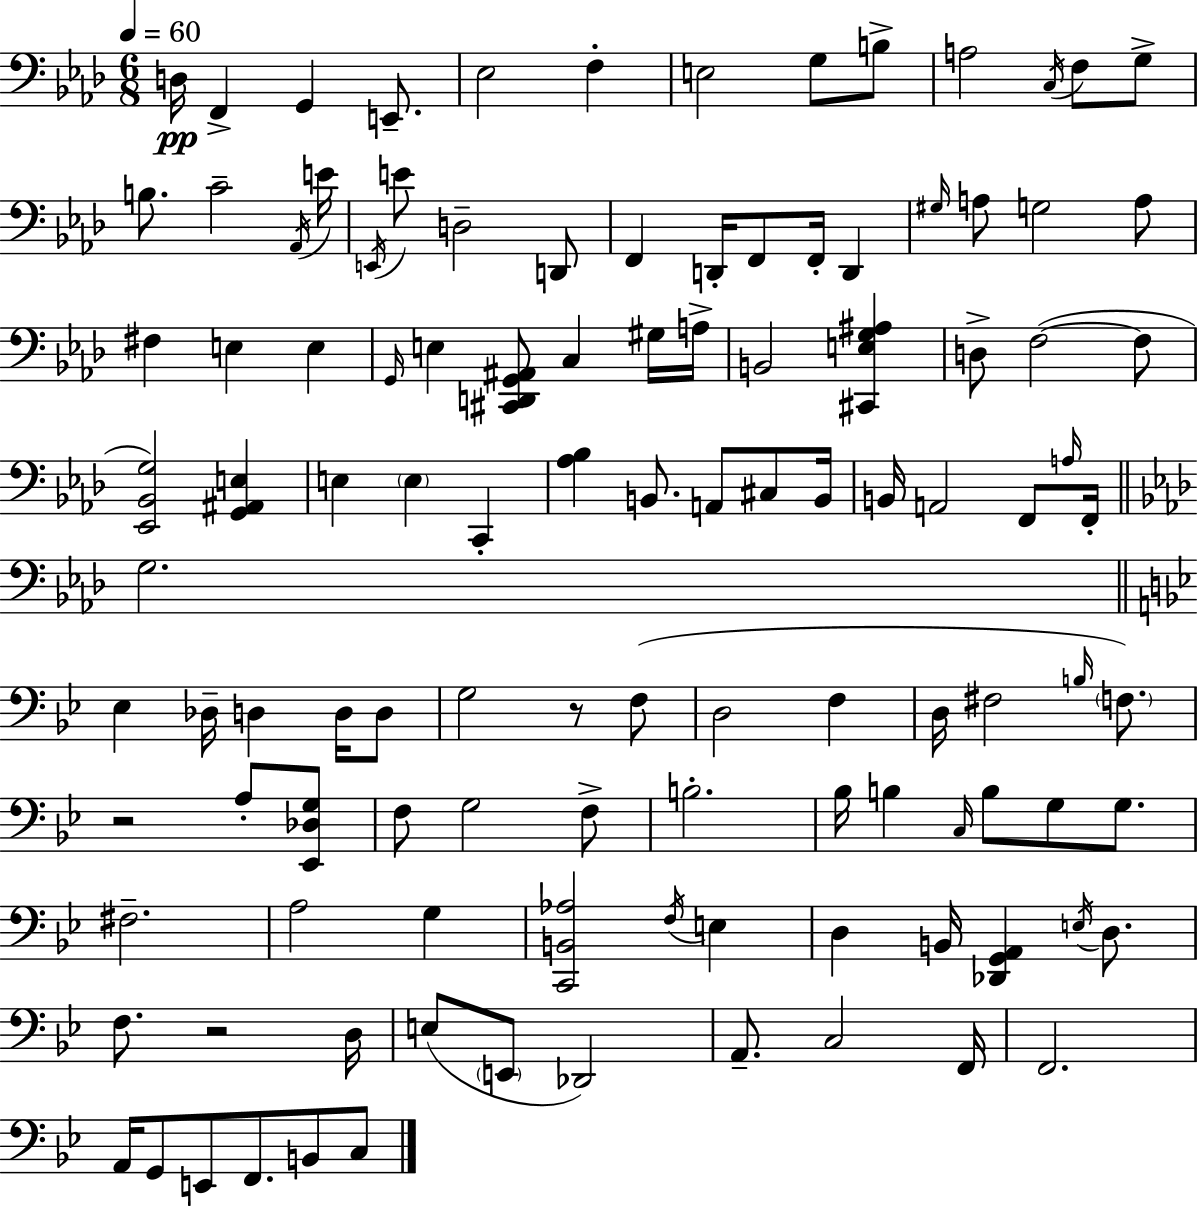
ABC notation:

X:1
T:
M:6/8
L:1/8
Q:1/4=60
K:Fm clef=bass
!pp!=D,/2 !accent!F,,2 G,,2 !tenuto!=E,,3/2 | E,4 .F,2 | =E,4 G, !accent!=B, | =A,4 {/C,/2} F, !accent!G, |
=B,3/2 !tenuto!C4 {/A,,/2} =E/2 | {/=E,,/2} =E !tenuto!=D,4 =D,, | F,,2 .=D,,/2 F,, .F,,/2 =D,,2 | {^G,/2} =A, =G,4 =A, |
^F,2 =E,2 =E,2 | {G,,/2} =E,2 [^C,,=D,,G,,^A,,] =C,2 ^G,/2 !accent!=A,/2 | =B,,4 [^C,,=E,G,^A,]2 | !accent!=D, (F,4- F, |
[E,,B,,G,]4) [G,,^A,,=E,]2 | =E,2 =E,2 .C,,2 | [A,B,]2 =B,,3/2 =A,, ^C, =B,,/2 | =B,,/2 =A,,4 F,, {=A,/2} .F,,/2 ||
K:Fm clef=bass
G,6 ||
K:Bb clef=bass
E,2 !tenuto!_D,/2 =D,2 =D,/2 =D, | G,4 z (F, | D,4 F,2 | D,/2 ^F,4 {=B,/2} =F,3/2) |
z4 .A, [E,,_D,G,] | F, G,4 !accent!F, | .=B,6 | B,/2 =B,2 {C,/2} =B, G, G,3/2 |
!tenuto!^F,6 | A,4 G,2 | [C,,=B,,_A,]4 {/F,/2} =E,2 | D,2 =B,,/2 [_D,,G,,A,,]2 {/=E,/2} =D,3/2 |
F,3/2 z4 D,/2 | (=E, =E,, _D,,4) | !tenuto!A,,3/2 C,4 F,,/2 | F,,6 |
A,,/2 G,, =E,, F,,3/2 =B,, C, |]